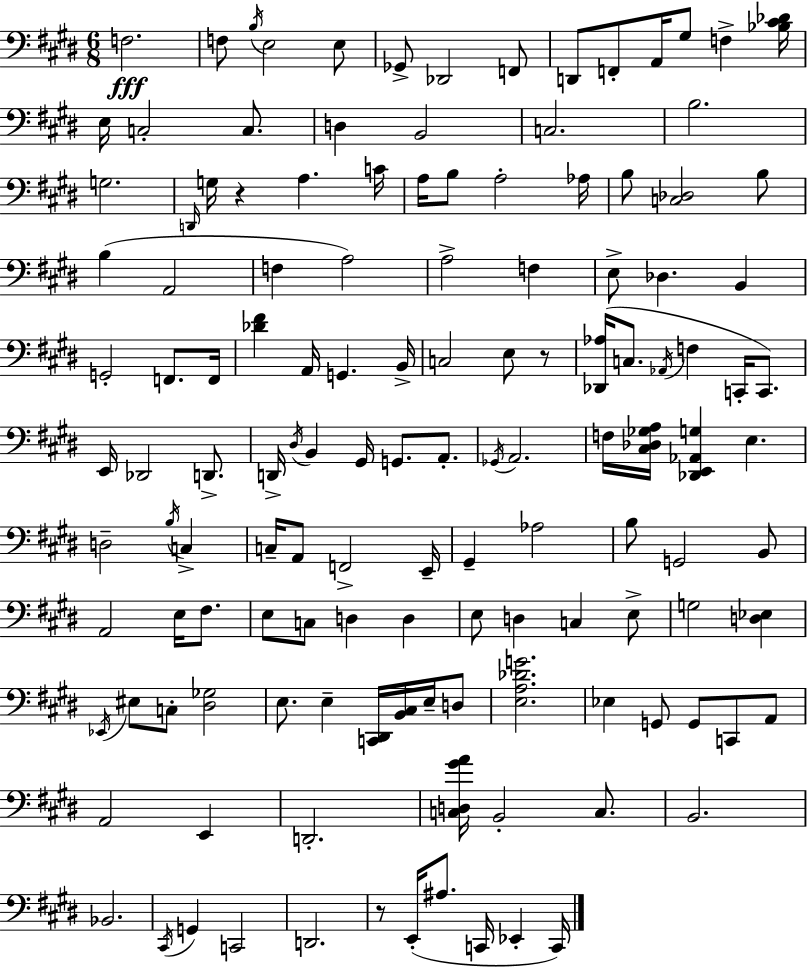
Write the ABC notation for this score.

X:1
T:
M:6/8
L:1/8
K:E clef=bass
!fff!=F,6 | =F, {/B,/2} E,4 E, | !accent!_G,, _D,,4 =F,, | =D,, .=F,, A,,/2 G, !accent!=F,2 [_B,C_D]/2 |
E,/2 .=C,4 =C,3/2 | =D,2 B,,4 | =C,6 | B,6 |
=G,6 | {=D,,/2} =G,/2 z2 A,3 =C/2 | A,/2 B, .A,4 _A,/2 | B, [=C,_D,]4 B, |
(B,2 A,,4 | =F,2 A,4) | !accent!A,4 =F,2 | !accent!E, _D,3 B,,2 |
.=G,,4 =F,,3/2 =F,,/2 | [_DF]2 A,,/2 =G,,3 !accent!B,,/2 | =C,4 E, z | ([_D,,_A,]/2 =C,3/2 {/_A,,/2} =F,2 .=C,,/2 =C,,3/2) |
E,,/2 _D,,4 !accent!=D,,3/2 | !accent!=D,,/2 {/^D,/2} B,,2 G,,/2 =G,,3/2 .A,,3/2 | {/_G,,/2} A,,6 | =F,/2 [C,_D,_G,A,]/2 [_D,,E,,_A,,=G,]2 E,3 |
!tenuto!=D,4 {/B,/2} !accent!=C,2 | !tenuto!=C,/2 A,, !accent!=F,,4 !tenuto!E,,/2 | !tenuto!G,,2 _A,4 | B, =G,,4 B,, |
A,,4 E,/2 F,3/2 | E, =C, =D,2 =D,2 | E, =D,2 =C,2 !accent!E, | =G,4 [=D,_E,]2 |
{/_E,,/2} ^E, .=C, [D,_G,]4 | E,3/2 !tenuto!E,2 [=C,,D,,]/2 [B,,^C,]/2 !tenuto!E,/2 =D, | [E,A,_D=G]6 | _E,2 =G,, =G,, =C,, A,, |
A,,4 E,,2 | .=D,,6 | [=C,=D,GA]/2 .B,,4 =C,3/2 | B,,6 |
_B,,6 | {/C,,/2} =G,,2 =C,,4 | =D,,6 | z (.E,,/2 ^A,3/2 =C,,/2 ._E,,2 =C,,/2) |]